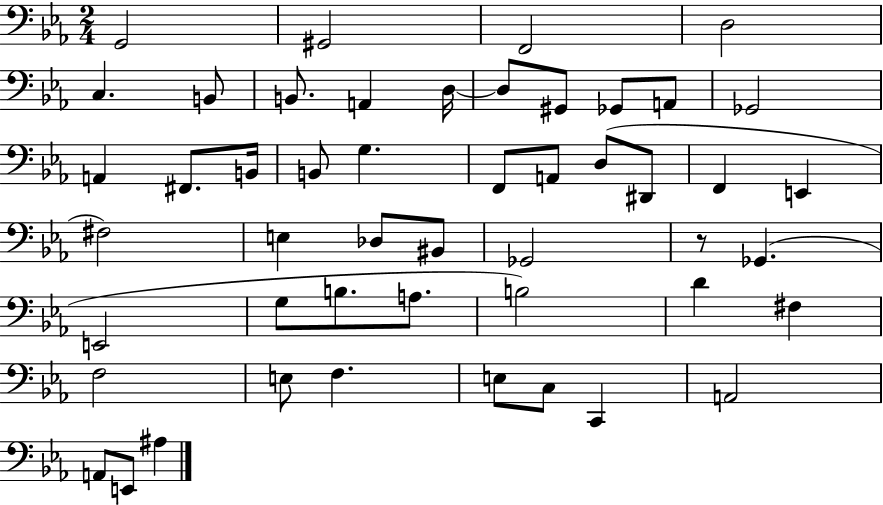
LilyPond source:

{
  \clef bass
  \numericTimeSignature
  \time 2/4
  \key ees \major
  g,2 | gis,2 | f,2 | d2 | \break c4. b,8 | b,8. a,4 d16~ | d8 gis,8 ges,8 a,8 | ges,2 | \break a,4 fis,8. b,16 | b,8 g4. | f,8 a,8 d8( dis,8 | f,4 e,4 | \break fis2) | e4 des8 bis,8 | ges,2 | r8 ges,4.( | \break e,2 | g8 b8. a8. | b2) | d'4 fis4 | \break f2 | e8 f4. | e8 c8 c,4 | a,2 | \break a,8 e,8 ais4 | \bar "|."
}